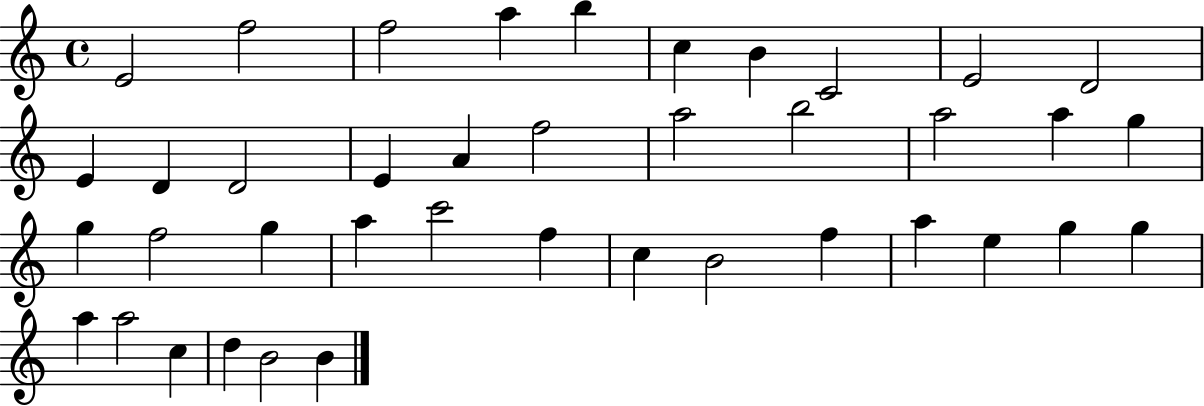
E4/h F5/h F5/h A5/q B5/q C5/q B4/q C4/h E4/h D4/h E4/q D4/q D4/h E4/q A4/q F5/h A5/h B5/h A5/h A5/q G5/q G5/q F5/h G5/q A5/q C6/h F5/q C5/q B4/h F5/q A5/q E5/q G5/q G5/q A5/q A5/h C5/q D5/q B4/h B4/q